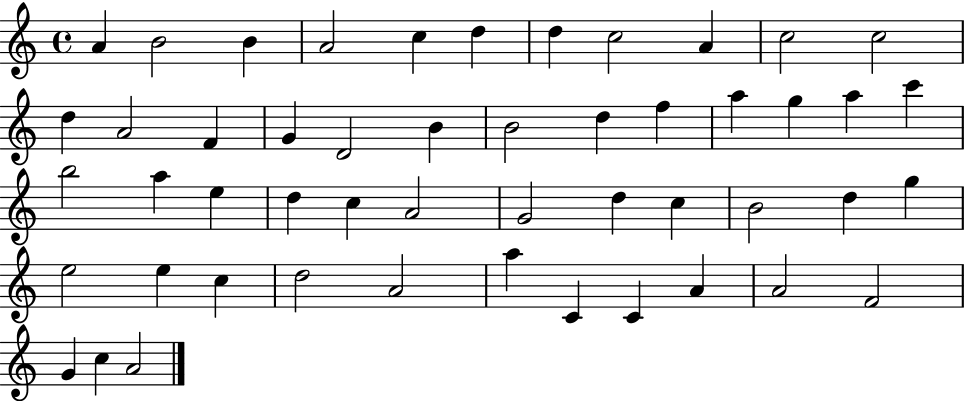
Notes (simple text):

A4/q B4/h B4/q A4/h C5/q D5/q D5/q C5/h A4/q C5/h C5/h D5/q A4/h F4/q G4/q D4/h B4/q B4/h D5/q F5/q A5/q G5/q A5/q C6/q B5/h A5/q E5/q D5/q C5/q A4/h G4/h D5/q C5/q B4/h D5/q G5/q E5/h E5/q C5/q D5/h A4/h A5/q C4/q C4/q A4/q A4/h F4/h G4/q C5/q A4/h